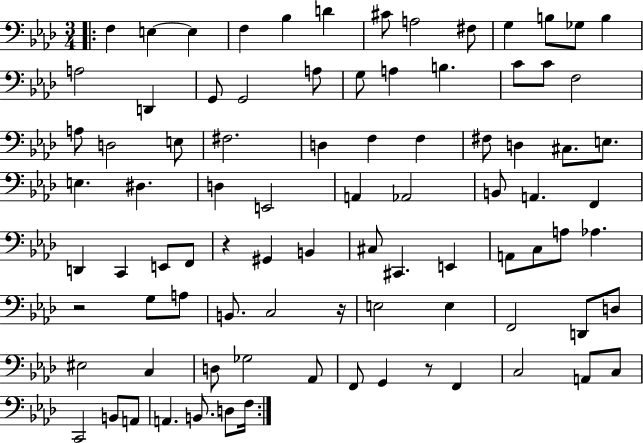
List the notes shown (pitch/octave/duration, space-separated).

F3/q E3/q E3/q F3/q Bb3/q D4/q C#4/e A3/h F#3/e G3/q B3/e Gb3/e B3/q A3/h D2/q G2/e G2/h A3/e G3/e A3/q B3/q. C4/e C4/e F3/h A3/e D3/h E3/e F#3/h. D3/q F3/q F3/q F#3/e D3/q C#3/e. E3/e. E3/q. D#3/q. D3/q E2/h A2/q Ab2/h B2/e A2/q. F2/q D2/q C2/q E2/e F2/e R/q G#2/q B2/q C#3/e C#2/q. E2/q A2/e C3/e A3/e Ab3/q. R/h G3/e A3/e B2/e. C3/h R/s E3/h E3/q F2/h D2/e D3/e E#3/h C3/q D3/e Gb3/h Ab2/e F2/e G2/q R/e F2/q C3/h A2/e C3/e C2/h B2/e A2/e A2/q. B2/e. D3/e F3/s